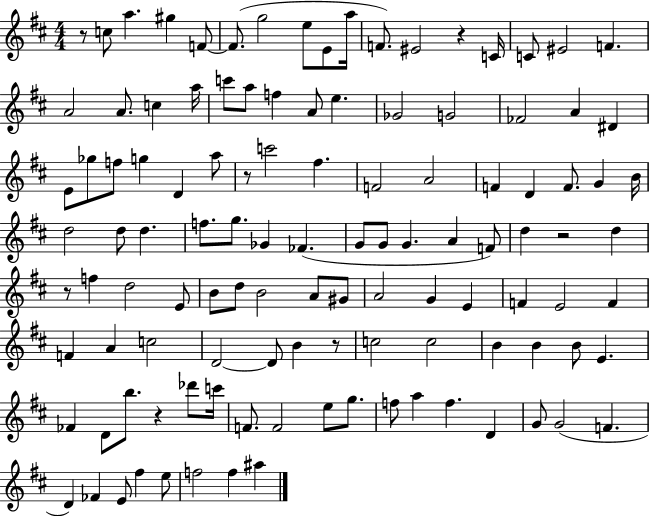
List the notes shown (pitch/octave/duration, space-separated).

R/e C5/e A5/q. G#5/q F4/e F4/e. G5/h E5/e E4/e A5/s F4/e. E#4/h R/q C4/s C4/e E#4/h F4/q. A4/h A4/e. C5/q A5/s C6/e A5/e F5/q A4/e E5/q. Gb4/h G4/h Fb4/h A4/q D#4/q E4/e Gb5/e F5/e G5/q D4/q A5/e R/e C6/h F#5/q. F4/h A4/h F4/q D4/q F4/e. G4/q B4/s D5/h D5/e D5/q. F5/e. G5/e. Gb4/q Fb4/q. G4/e G4/e G4/q. A4/q F4/e D5/q R/h D5/q R/e F5/q D5/h E4/e B4/e D5/e B4/h A4/e G#4/e A4/h G4/q E4/q F4/q E4/h F4/q F4/q A4/q C5/h D4/h D4/e B4/q R/e C5/h C5/h B4/q B4/q B4/e E4/q. Fb4/q D4/e B5/e. R/q Db6/e C6/s F4/e. F4/h E5/e G5/e. F5/e A5/q F5/q. D4/q G4/e G4/h F4/q. D4/q Fb4/q E4/e F#5/q E5/e F5/h F5/q A#5/q